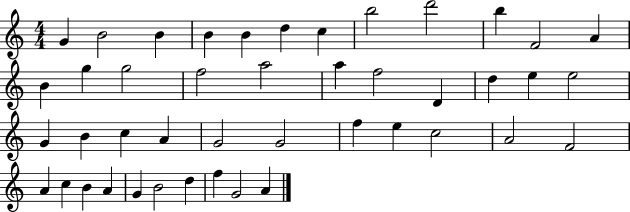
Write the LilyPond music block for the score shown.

{
  \clef treble
  \numericTimeSignature
  \time 4/4
  \key c \major
  g'4 b'2 b'4 | b'4 b'4 d''4 c''4 | b''2 d'''2 | b''4 f'2 a'4 | \break b'4 g''4 g''2 | f''2 a''2 | a''4 f''2 d'4 | d''4 e''4 e''2 | \break g'4 b'4 c''4 a'4 | g'2 g'2 | f''4 e''4 c''2 | a'2 f'2 | \break a'4 c''4 b'4 a'4 | g'4 b'2 d''4 | f''4 g'2 a'4 | \bar "|."
}